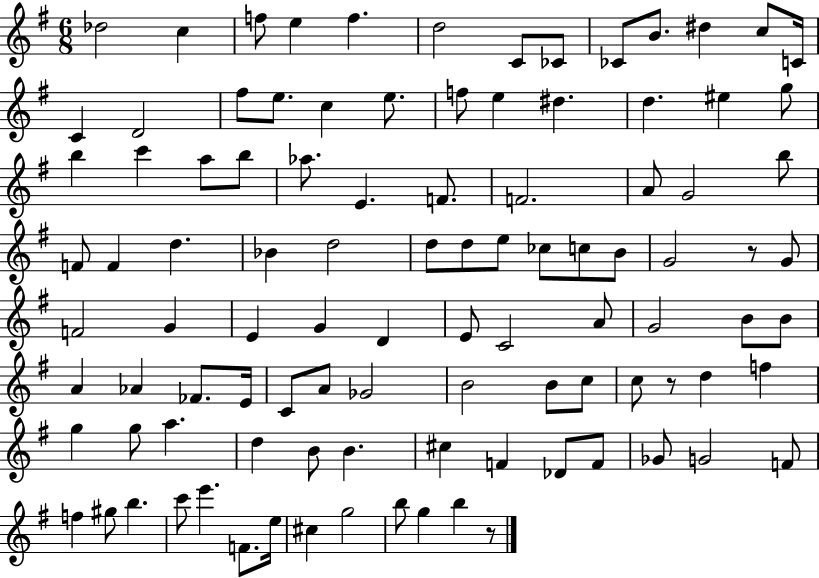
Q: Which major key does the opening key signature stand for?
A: G major